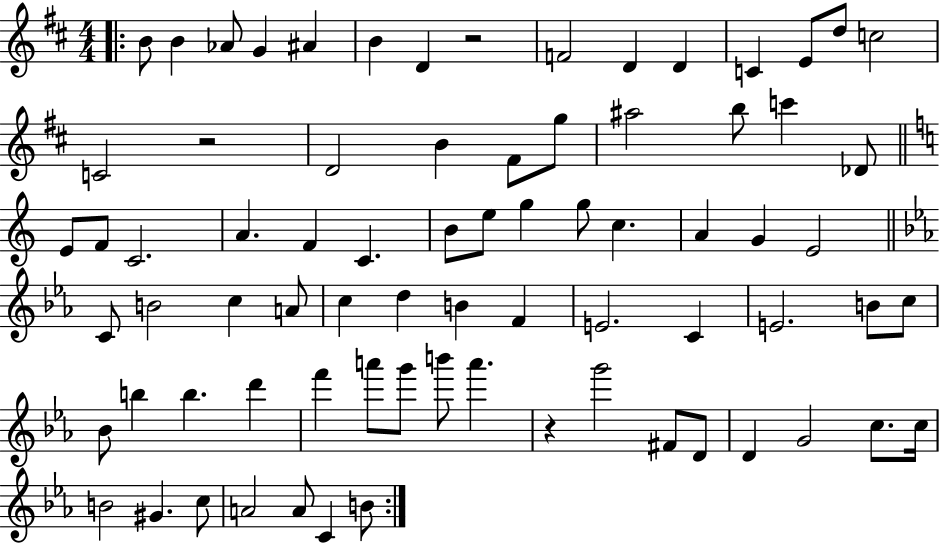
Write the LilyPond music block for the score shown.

{
  \clef treble
  \numericTimeSignature
  \time 4/4
  \key d \major
  \repeat volta 2 { \bar ".|:" b'8 b'4 aes'8 g'4 ais'4 | b'4 d'4 r2 | f'2 d'4 d'4 | c'4 e'8 d''8 c''2 | \break c'2 r2 | d'2 b'4 fis'8 g''8 | ais''2 b''8 c'''4 des'8 | \bar "||" \break \key c \major e'8 f'8 c'2. | a'4. f'4 c'4. | b'8 e''8 g''4 g''8 c''4. | a'4 g'4 e'2 | \break \bar "||" \break \key c \minor c'8 b'2 c''4 a'8 | c''4 d''4 b'4 f'4 | e'2. c'4 | e'2. b'8 c''8 | \break bes'8 b''4 b''4. d'''4 | f'''4 a'''8 g'''8 b'''8 a'''4. | r4 g'''2 fis'8 d'8 | d'4 g'2 c''8. c''16 | \break b'2 gis'4. c''8 | a'2 a'8 c'4 b'8 | }
}